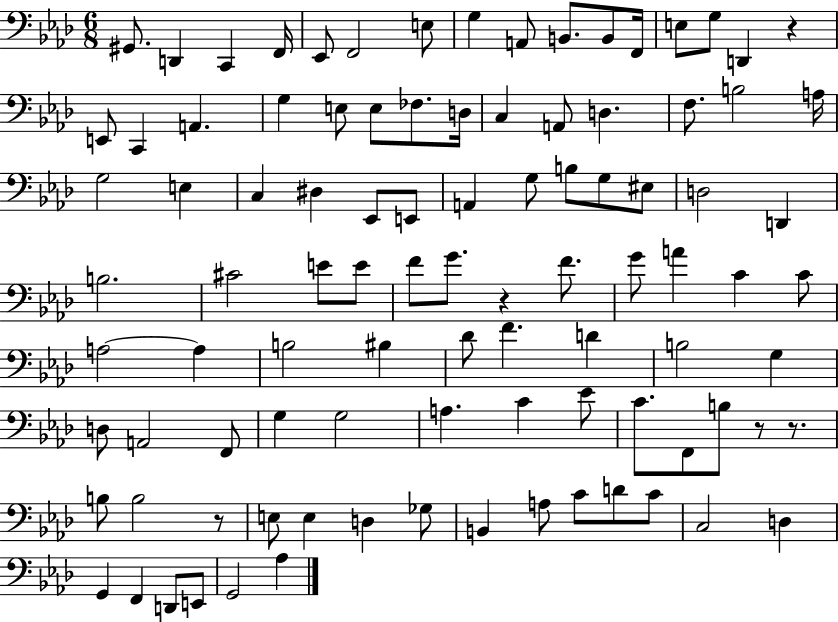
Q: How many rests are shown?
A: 5